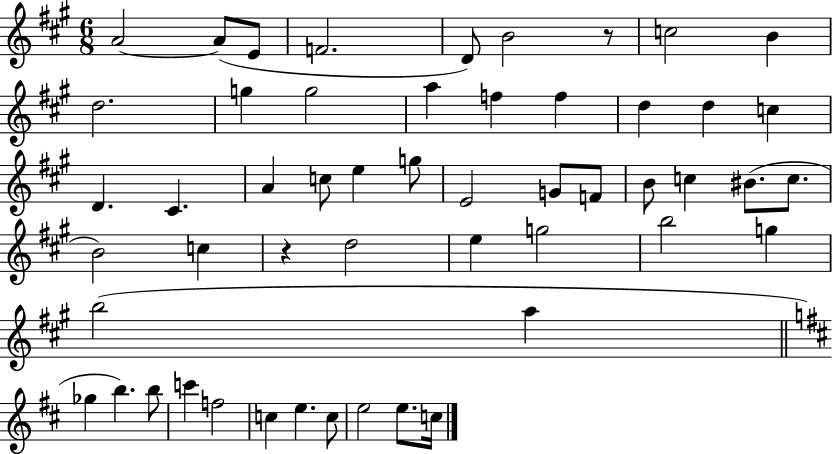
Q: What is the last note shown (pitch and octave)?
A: C5